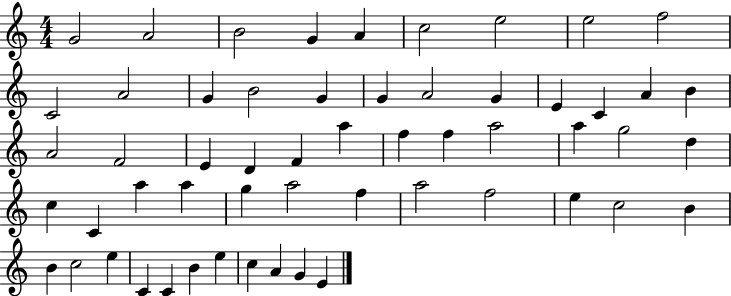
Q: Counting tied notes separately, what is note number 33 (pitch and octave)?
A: D5